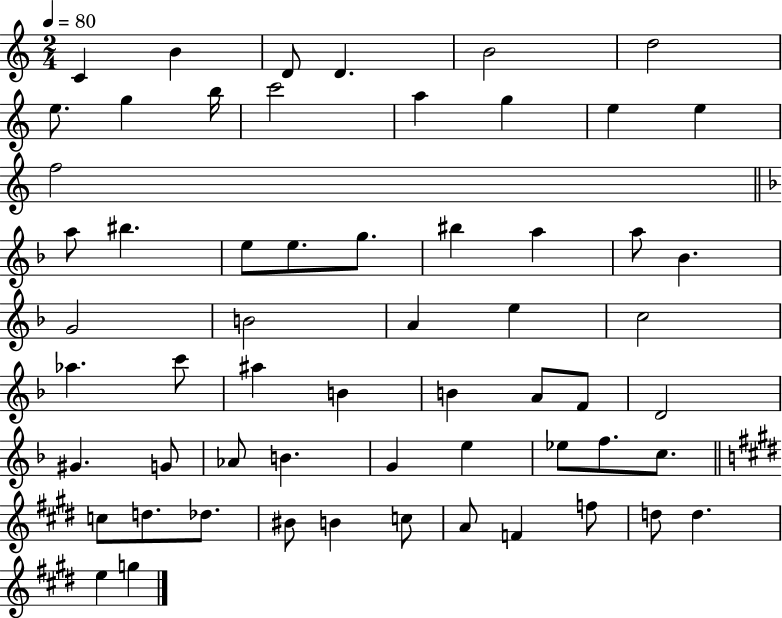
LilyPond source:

{
  \clef treble
  \numericTimeSignature
  \time 2/4
  \key c \major
  \tempo 4 = 80
  c'4 b'4 | d'8 d'4. | b'2 | d''2 | \break e''8. g''4 b''16 | c'''2 | a''4 g''4 | e''4 e''4 | \break f''2 | \bar "||" \break \key f \major a''8 bis''4. | e''8 e''8. g''8. | bis''4 a''4 | a''8 bes'4. | \break g'2 | b'2 | a'4 e''4 | c''2 | \break aes''4. c'''8 | ais''4 b'4 | b'4 a'8 f'8 | d'2 | \break gis'4. g'8 | aes'8 b'4. | g'4 e''4 | ees''8 f''8. c''8. | \break \bar "||" \break \key e \major c''8 d''8. des''8. | bis'8 b'4 c''8 | a'8 f'4 f''8 | d''8 d''4. | \break e''4 g''4 | \bar "|."
}